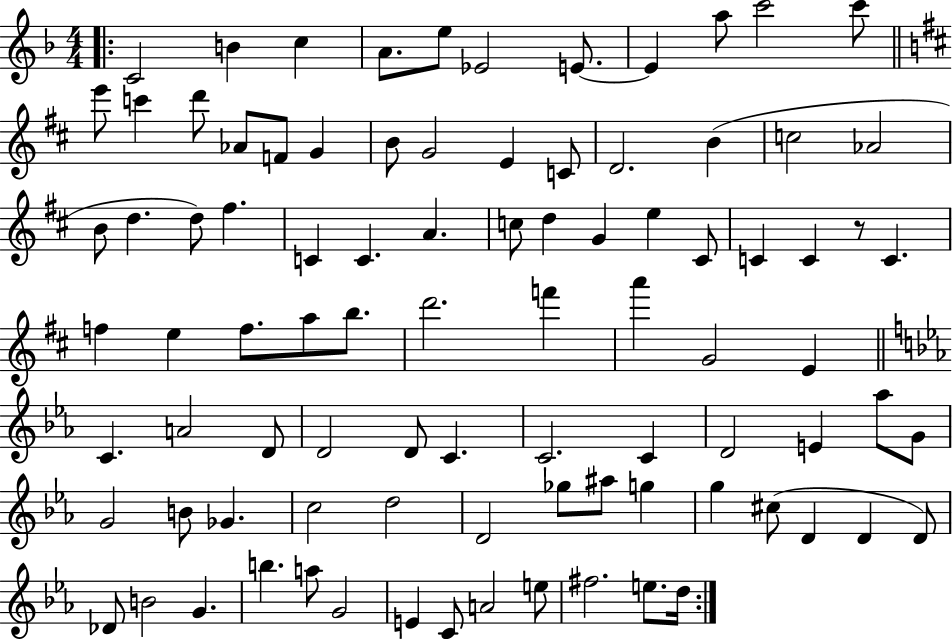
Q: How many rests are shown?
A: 1